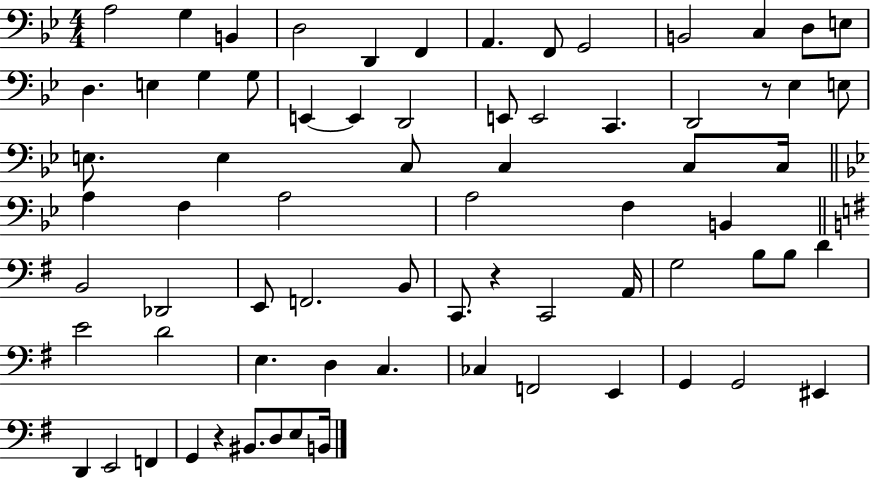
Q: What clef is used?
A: bass